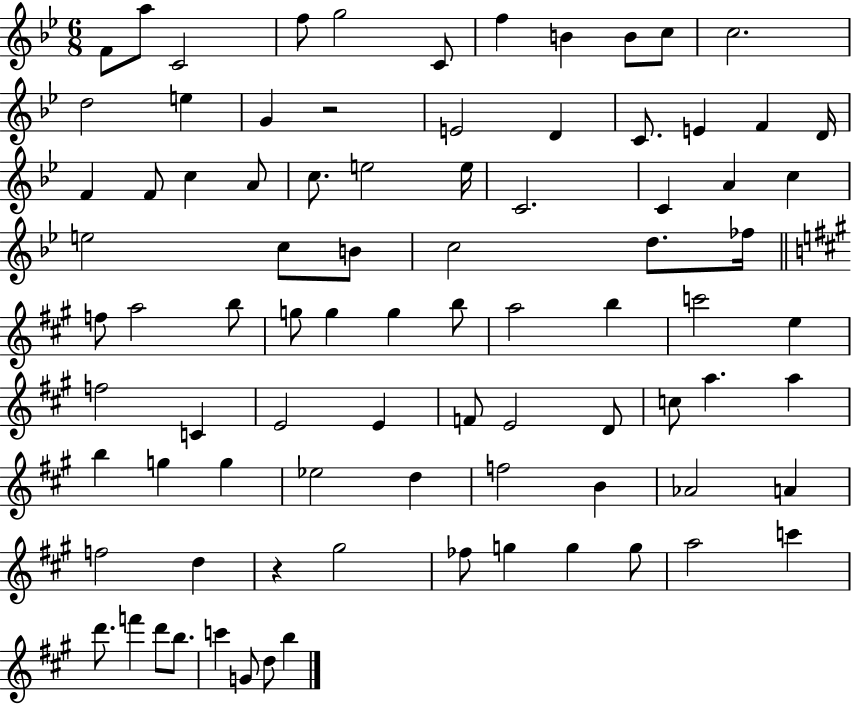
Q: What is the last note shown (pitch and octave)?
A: B5